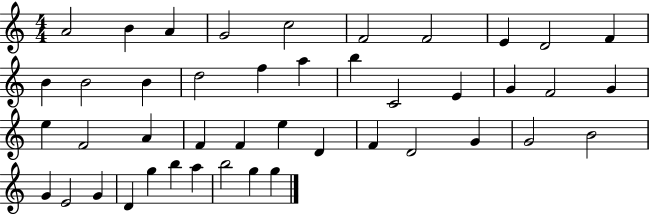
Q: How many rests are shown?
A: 0